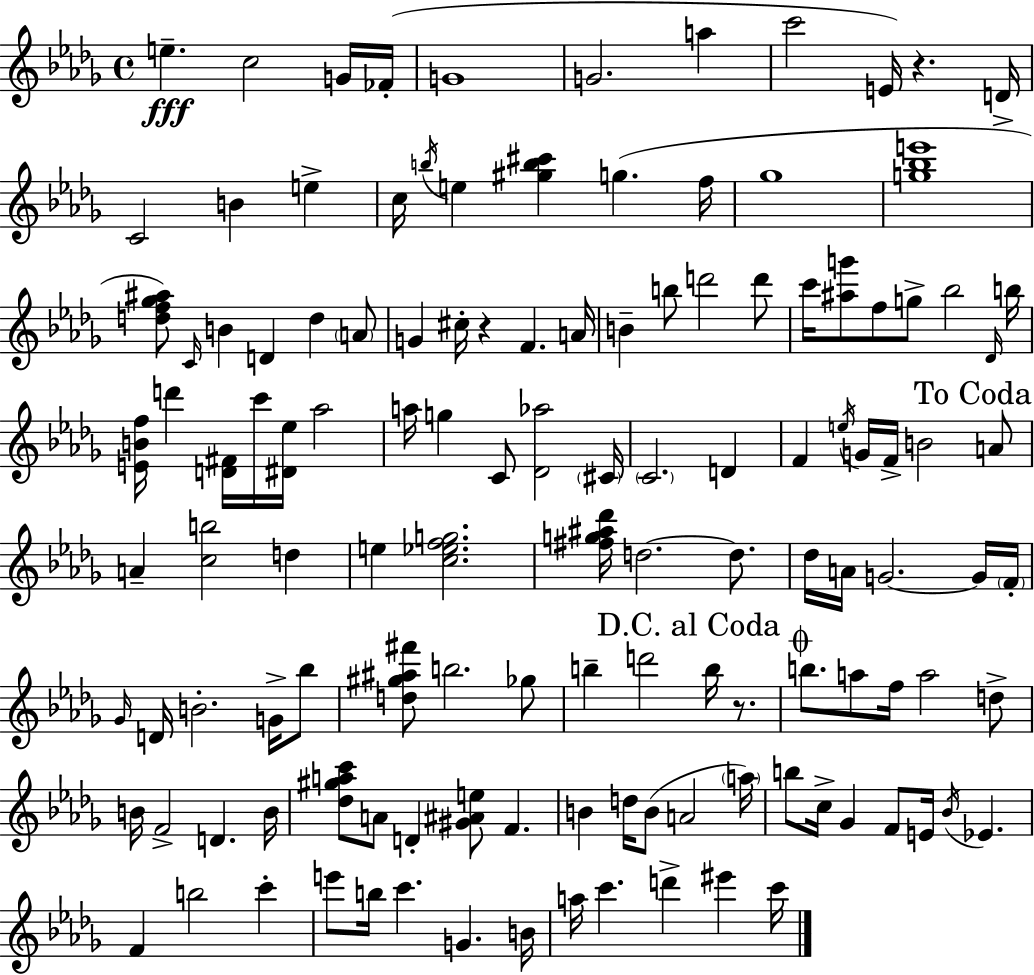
X:1
T:
M:C
L:1/8
K:Bbm
!fff!!tenuto!=e3 c4 =G/2 (._F/2 | =G8 | =G6 =a2 | c'4 =E/2) z3 !accent!=D/2 |
C4 =B2 !accent!=e2 | c/2 {/=b/2} =e2 [^g=b^c']2 (=g3 f/2 | g8 | [=gb=e']8 |
[=dfg^a]) {C/2} =B2 =D2 =d2 =A | =G2 .^c/2 z2 F3 =A/2 | !tenuto!=B2 =b =d'4 =d' | c'/2 [^a=g'] f !accent!=g b4 {D/2} =b/2 |
[=E=Bf]/2 =d'2 [=D^F]/2 c'/2 [^D_e]/2 a4 | =a/2 =g2 C [D_a]4 ^C/2 | C6 =D2 | F2 {/=e/2} =G/2 !accent!F/2 =B4 =A "^To Coda"|
!tenuto!=A2 [c=b]4 =d2 | =e2 [c_ef=g]6 | [^f=g^ad']/2 =d6- =d3/2 | d/2 =A/2 =G6- =G/2 .F/2 |
{G/2} =D/2 .=B6 !accent!=G/2 _b | [=d^g^a^f'] =b6 _g | !tenuto!=b2 =d'4 =b/2 z3/2 "^D.C. al Coda"| !coda!=b3/2 =a f/2 =a4 !accent!=d |
=B/2 !accent!F4 =D3 =B/2 | [d^g=ac'] =A .=D2 [^G^A=e] F3 | =B2 =d/2 (=B =A4 =a/2) | =b !accent!c/2 G2 F =E/2 {/_B/2} _E3 |
F2 =b4 .c'2 | =e' =b/2 c'3 =G3 =B/2 | =a/2 c'3 !accent!=d'2 ^e'2 c'/2 |]